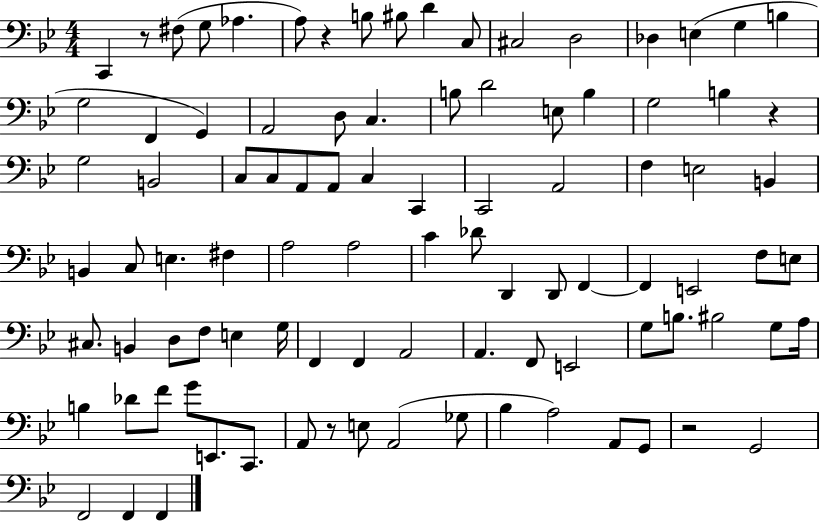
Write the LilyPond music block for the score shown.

{
  \clef bass
  \numericTimeSignature
  \time 4/4
  \key bes \major
  c,4 r8 fis8( g8 aes4. | a8) r4 b8 bis8 d'4 c8 | cis2 d2 | des4 e4( g4 b4 | \break g2 f,4 g,4) | a,2 d8 c4. | b8 d'2 e8 b4 | g2 b4 r4 | \break g2 b,2 | c8 c8 a,8 a,8 c4 c,4 | c,2 a,2 | f4 e2 b,4 | \break b,4 c8 e4. fis4 | a2 a2 | c'4 des'8 d,4 d,8 f,4~ | f,4 e,2 f8 e8 | \break cis8. b,4 d8 f8 e4 g16 | f,4 f,4 a,2 | a,4. f,8 e,2 | g8 b8. bis2 g8 a16 | \break b4 des'8 f'8 g'8 e,8. c,8. | a,8 r8 e8 a,2( ges8 | bes4 a2) a,8 g,8 | r2 g,2 | \break f,2 f,4 f,4 | \bar "|."
}